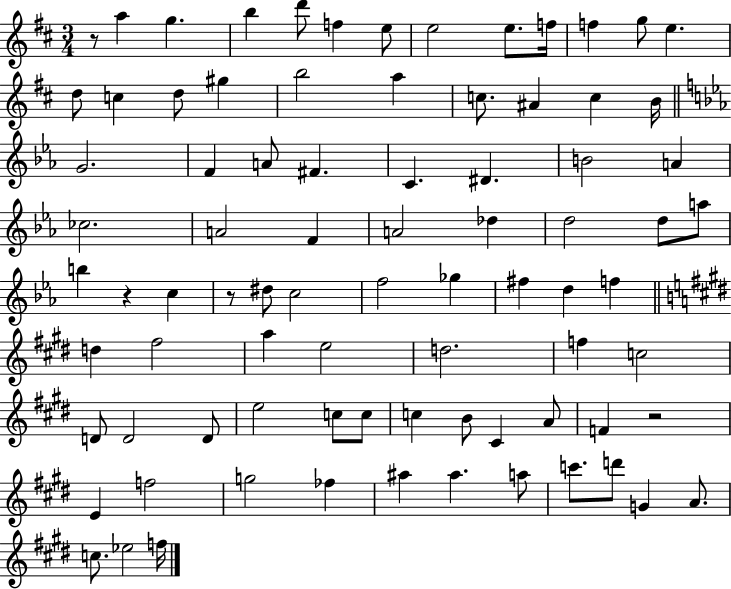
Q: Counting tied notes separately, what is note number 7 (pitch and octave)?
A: E5